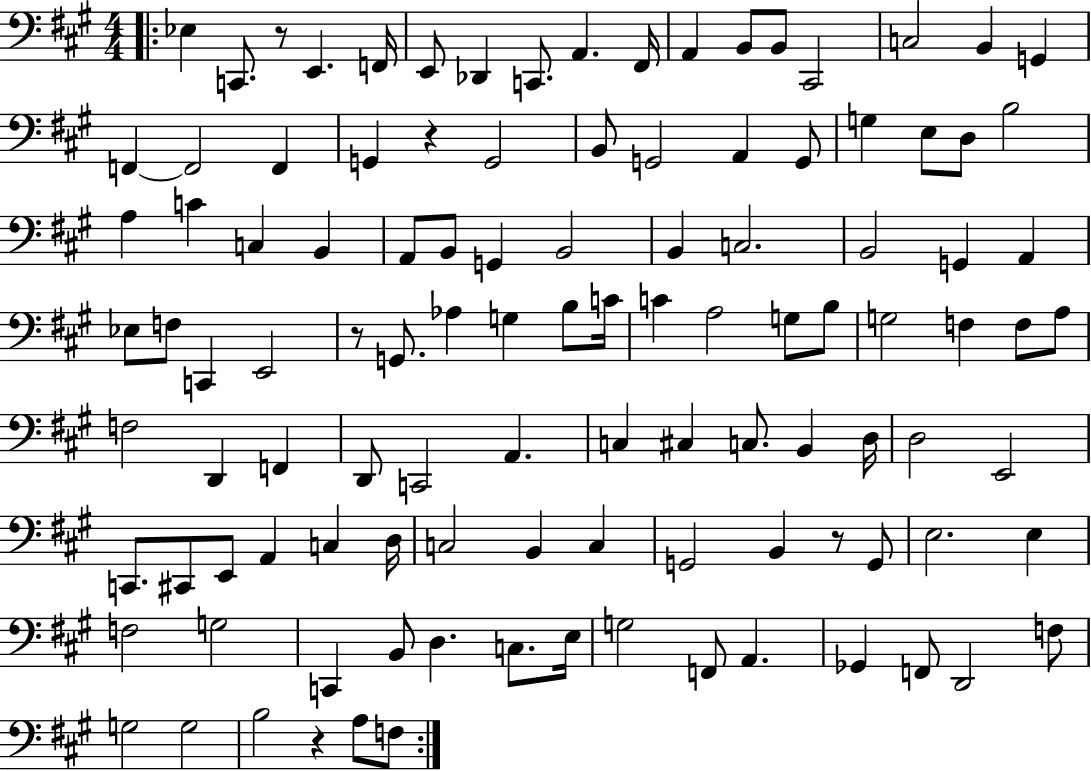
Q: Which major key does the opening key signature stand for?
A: A major